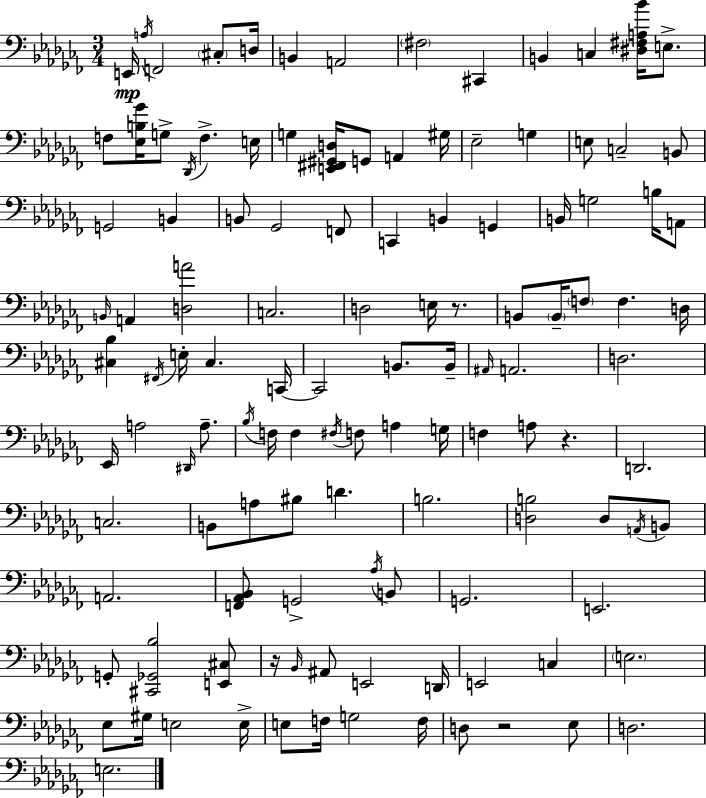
{
  \clef bass
  \numericTimeSignature
  \time 3/4
  \key aes \minor
  e,16\mp \acciaccatura { a16 } f,2 \parenthesize cis8-. d16 | b,4 a,2 | \parenthesize fis2 cis,4 | b,4 c4 <dis fis a bes'>16 e8.-> | \break f8 <ees b ges'>16 g8-> \acciaccatura { des,16 } f4.-> e16 | g4 <e, fis, gis, d>16 g,8 a,4 gis16 | ees2-- g4 | e8 c2-- b,8 | \break g,2 b,4 | b,8 ges,2 f,8 | c,4 b,4 g,4 | b,16 g2 b16 a,8 | \break \grace { b,16 } a,4 <d a'>2 | c2. | d2 e16 r8. | b,8 \parenthesize b,16-- \parenthesize f8 f4. d16 | \break <cis bes>4 \acciaccatura { fis,16 } e16-. cis4. c,16~ | c,2 b,8. b,16-- | \grace { ais,16 } a,2. | d2. | \break ees,16 a2 \grace { dis,16 } a8.-- | \acciaccatura { bes16 } f16 f4 \acciaccatura { fis16 } f8 a4 g16 | f4 a8 r4. | d,2. | \break c2. | b,8 a8 bis8 d'4. | b2. | <d b>2 d8 \acciaccatura { a,16 } b,8 | \break a,2. | <f, aes, bes,>8 g,2-> \acciaccatura { aes16 } b,8 | g,2. | e,2. | \break g,8-. <cis, ges, bes>2 <e, cis>8 | r16 \grace { bes,16 } ais,8 e,2 d,16 | e,2 c4 | \parenthesize e2. | \break ees8 gis16 e2 e16-> | e8 f16 g2 f16 | d8 r2 ees8 | d2. | \break e2. | \bar "|."
}